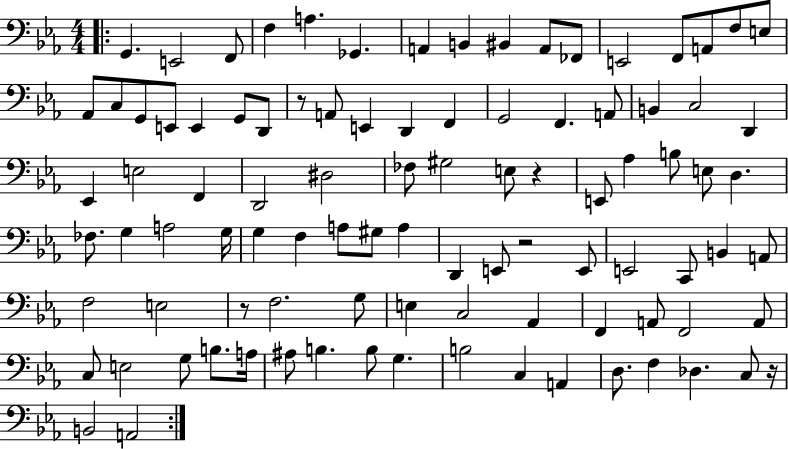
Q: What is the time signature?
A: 4/4